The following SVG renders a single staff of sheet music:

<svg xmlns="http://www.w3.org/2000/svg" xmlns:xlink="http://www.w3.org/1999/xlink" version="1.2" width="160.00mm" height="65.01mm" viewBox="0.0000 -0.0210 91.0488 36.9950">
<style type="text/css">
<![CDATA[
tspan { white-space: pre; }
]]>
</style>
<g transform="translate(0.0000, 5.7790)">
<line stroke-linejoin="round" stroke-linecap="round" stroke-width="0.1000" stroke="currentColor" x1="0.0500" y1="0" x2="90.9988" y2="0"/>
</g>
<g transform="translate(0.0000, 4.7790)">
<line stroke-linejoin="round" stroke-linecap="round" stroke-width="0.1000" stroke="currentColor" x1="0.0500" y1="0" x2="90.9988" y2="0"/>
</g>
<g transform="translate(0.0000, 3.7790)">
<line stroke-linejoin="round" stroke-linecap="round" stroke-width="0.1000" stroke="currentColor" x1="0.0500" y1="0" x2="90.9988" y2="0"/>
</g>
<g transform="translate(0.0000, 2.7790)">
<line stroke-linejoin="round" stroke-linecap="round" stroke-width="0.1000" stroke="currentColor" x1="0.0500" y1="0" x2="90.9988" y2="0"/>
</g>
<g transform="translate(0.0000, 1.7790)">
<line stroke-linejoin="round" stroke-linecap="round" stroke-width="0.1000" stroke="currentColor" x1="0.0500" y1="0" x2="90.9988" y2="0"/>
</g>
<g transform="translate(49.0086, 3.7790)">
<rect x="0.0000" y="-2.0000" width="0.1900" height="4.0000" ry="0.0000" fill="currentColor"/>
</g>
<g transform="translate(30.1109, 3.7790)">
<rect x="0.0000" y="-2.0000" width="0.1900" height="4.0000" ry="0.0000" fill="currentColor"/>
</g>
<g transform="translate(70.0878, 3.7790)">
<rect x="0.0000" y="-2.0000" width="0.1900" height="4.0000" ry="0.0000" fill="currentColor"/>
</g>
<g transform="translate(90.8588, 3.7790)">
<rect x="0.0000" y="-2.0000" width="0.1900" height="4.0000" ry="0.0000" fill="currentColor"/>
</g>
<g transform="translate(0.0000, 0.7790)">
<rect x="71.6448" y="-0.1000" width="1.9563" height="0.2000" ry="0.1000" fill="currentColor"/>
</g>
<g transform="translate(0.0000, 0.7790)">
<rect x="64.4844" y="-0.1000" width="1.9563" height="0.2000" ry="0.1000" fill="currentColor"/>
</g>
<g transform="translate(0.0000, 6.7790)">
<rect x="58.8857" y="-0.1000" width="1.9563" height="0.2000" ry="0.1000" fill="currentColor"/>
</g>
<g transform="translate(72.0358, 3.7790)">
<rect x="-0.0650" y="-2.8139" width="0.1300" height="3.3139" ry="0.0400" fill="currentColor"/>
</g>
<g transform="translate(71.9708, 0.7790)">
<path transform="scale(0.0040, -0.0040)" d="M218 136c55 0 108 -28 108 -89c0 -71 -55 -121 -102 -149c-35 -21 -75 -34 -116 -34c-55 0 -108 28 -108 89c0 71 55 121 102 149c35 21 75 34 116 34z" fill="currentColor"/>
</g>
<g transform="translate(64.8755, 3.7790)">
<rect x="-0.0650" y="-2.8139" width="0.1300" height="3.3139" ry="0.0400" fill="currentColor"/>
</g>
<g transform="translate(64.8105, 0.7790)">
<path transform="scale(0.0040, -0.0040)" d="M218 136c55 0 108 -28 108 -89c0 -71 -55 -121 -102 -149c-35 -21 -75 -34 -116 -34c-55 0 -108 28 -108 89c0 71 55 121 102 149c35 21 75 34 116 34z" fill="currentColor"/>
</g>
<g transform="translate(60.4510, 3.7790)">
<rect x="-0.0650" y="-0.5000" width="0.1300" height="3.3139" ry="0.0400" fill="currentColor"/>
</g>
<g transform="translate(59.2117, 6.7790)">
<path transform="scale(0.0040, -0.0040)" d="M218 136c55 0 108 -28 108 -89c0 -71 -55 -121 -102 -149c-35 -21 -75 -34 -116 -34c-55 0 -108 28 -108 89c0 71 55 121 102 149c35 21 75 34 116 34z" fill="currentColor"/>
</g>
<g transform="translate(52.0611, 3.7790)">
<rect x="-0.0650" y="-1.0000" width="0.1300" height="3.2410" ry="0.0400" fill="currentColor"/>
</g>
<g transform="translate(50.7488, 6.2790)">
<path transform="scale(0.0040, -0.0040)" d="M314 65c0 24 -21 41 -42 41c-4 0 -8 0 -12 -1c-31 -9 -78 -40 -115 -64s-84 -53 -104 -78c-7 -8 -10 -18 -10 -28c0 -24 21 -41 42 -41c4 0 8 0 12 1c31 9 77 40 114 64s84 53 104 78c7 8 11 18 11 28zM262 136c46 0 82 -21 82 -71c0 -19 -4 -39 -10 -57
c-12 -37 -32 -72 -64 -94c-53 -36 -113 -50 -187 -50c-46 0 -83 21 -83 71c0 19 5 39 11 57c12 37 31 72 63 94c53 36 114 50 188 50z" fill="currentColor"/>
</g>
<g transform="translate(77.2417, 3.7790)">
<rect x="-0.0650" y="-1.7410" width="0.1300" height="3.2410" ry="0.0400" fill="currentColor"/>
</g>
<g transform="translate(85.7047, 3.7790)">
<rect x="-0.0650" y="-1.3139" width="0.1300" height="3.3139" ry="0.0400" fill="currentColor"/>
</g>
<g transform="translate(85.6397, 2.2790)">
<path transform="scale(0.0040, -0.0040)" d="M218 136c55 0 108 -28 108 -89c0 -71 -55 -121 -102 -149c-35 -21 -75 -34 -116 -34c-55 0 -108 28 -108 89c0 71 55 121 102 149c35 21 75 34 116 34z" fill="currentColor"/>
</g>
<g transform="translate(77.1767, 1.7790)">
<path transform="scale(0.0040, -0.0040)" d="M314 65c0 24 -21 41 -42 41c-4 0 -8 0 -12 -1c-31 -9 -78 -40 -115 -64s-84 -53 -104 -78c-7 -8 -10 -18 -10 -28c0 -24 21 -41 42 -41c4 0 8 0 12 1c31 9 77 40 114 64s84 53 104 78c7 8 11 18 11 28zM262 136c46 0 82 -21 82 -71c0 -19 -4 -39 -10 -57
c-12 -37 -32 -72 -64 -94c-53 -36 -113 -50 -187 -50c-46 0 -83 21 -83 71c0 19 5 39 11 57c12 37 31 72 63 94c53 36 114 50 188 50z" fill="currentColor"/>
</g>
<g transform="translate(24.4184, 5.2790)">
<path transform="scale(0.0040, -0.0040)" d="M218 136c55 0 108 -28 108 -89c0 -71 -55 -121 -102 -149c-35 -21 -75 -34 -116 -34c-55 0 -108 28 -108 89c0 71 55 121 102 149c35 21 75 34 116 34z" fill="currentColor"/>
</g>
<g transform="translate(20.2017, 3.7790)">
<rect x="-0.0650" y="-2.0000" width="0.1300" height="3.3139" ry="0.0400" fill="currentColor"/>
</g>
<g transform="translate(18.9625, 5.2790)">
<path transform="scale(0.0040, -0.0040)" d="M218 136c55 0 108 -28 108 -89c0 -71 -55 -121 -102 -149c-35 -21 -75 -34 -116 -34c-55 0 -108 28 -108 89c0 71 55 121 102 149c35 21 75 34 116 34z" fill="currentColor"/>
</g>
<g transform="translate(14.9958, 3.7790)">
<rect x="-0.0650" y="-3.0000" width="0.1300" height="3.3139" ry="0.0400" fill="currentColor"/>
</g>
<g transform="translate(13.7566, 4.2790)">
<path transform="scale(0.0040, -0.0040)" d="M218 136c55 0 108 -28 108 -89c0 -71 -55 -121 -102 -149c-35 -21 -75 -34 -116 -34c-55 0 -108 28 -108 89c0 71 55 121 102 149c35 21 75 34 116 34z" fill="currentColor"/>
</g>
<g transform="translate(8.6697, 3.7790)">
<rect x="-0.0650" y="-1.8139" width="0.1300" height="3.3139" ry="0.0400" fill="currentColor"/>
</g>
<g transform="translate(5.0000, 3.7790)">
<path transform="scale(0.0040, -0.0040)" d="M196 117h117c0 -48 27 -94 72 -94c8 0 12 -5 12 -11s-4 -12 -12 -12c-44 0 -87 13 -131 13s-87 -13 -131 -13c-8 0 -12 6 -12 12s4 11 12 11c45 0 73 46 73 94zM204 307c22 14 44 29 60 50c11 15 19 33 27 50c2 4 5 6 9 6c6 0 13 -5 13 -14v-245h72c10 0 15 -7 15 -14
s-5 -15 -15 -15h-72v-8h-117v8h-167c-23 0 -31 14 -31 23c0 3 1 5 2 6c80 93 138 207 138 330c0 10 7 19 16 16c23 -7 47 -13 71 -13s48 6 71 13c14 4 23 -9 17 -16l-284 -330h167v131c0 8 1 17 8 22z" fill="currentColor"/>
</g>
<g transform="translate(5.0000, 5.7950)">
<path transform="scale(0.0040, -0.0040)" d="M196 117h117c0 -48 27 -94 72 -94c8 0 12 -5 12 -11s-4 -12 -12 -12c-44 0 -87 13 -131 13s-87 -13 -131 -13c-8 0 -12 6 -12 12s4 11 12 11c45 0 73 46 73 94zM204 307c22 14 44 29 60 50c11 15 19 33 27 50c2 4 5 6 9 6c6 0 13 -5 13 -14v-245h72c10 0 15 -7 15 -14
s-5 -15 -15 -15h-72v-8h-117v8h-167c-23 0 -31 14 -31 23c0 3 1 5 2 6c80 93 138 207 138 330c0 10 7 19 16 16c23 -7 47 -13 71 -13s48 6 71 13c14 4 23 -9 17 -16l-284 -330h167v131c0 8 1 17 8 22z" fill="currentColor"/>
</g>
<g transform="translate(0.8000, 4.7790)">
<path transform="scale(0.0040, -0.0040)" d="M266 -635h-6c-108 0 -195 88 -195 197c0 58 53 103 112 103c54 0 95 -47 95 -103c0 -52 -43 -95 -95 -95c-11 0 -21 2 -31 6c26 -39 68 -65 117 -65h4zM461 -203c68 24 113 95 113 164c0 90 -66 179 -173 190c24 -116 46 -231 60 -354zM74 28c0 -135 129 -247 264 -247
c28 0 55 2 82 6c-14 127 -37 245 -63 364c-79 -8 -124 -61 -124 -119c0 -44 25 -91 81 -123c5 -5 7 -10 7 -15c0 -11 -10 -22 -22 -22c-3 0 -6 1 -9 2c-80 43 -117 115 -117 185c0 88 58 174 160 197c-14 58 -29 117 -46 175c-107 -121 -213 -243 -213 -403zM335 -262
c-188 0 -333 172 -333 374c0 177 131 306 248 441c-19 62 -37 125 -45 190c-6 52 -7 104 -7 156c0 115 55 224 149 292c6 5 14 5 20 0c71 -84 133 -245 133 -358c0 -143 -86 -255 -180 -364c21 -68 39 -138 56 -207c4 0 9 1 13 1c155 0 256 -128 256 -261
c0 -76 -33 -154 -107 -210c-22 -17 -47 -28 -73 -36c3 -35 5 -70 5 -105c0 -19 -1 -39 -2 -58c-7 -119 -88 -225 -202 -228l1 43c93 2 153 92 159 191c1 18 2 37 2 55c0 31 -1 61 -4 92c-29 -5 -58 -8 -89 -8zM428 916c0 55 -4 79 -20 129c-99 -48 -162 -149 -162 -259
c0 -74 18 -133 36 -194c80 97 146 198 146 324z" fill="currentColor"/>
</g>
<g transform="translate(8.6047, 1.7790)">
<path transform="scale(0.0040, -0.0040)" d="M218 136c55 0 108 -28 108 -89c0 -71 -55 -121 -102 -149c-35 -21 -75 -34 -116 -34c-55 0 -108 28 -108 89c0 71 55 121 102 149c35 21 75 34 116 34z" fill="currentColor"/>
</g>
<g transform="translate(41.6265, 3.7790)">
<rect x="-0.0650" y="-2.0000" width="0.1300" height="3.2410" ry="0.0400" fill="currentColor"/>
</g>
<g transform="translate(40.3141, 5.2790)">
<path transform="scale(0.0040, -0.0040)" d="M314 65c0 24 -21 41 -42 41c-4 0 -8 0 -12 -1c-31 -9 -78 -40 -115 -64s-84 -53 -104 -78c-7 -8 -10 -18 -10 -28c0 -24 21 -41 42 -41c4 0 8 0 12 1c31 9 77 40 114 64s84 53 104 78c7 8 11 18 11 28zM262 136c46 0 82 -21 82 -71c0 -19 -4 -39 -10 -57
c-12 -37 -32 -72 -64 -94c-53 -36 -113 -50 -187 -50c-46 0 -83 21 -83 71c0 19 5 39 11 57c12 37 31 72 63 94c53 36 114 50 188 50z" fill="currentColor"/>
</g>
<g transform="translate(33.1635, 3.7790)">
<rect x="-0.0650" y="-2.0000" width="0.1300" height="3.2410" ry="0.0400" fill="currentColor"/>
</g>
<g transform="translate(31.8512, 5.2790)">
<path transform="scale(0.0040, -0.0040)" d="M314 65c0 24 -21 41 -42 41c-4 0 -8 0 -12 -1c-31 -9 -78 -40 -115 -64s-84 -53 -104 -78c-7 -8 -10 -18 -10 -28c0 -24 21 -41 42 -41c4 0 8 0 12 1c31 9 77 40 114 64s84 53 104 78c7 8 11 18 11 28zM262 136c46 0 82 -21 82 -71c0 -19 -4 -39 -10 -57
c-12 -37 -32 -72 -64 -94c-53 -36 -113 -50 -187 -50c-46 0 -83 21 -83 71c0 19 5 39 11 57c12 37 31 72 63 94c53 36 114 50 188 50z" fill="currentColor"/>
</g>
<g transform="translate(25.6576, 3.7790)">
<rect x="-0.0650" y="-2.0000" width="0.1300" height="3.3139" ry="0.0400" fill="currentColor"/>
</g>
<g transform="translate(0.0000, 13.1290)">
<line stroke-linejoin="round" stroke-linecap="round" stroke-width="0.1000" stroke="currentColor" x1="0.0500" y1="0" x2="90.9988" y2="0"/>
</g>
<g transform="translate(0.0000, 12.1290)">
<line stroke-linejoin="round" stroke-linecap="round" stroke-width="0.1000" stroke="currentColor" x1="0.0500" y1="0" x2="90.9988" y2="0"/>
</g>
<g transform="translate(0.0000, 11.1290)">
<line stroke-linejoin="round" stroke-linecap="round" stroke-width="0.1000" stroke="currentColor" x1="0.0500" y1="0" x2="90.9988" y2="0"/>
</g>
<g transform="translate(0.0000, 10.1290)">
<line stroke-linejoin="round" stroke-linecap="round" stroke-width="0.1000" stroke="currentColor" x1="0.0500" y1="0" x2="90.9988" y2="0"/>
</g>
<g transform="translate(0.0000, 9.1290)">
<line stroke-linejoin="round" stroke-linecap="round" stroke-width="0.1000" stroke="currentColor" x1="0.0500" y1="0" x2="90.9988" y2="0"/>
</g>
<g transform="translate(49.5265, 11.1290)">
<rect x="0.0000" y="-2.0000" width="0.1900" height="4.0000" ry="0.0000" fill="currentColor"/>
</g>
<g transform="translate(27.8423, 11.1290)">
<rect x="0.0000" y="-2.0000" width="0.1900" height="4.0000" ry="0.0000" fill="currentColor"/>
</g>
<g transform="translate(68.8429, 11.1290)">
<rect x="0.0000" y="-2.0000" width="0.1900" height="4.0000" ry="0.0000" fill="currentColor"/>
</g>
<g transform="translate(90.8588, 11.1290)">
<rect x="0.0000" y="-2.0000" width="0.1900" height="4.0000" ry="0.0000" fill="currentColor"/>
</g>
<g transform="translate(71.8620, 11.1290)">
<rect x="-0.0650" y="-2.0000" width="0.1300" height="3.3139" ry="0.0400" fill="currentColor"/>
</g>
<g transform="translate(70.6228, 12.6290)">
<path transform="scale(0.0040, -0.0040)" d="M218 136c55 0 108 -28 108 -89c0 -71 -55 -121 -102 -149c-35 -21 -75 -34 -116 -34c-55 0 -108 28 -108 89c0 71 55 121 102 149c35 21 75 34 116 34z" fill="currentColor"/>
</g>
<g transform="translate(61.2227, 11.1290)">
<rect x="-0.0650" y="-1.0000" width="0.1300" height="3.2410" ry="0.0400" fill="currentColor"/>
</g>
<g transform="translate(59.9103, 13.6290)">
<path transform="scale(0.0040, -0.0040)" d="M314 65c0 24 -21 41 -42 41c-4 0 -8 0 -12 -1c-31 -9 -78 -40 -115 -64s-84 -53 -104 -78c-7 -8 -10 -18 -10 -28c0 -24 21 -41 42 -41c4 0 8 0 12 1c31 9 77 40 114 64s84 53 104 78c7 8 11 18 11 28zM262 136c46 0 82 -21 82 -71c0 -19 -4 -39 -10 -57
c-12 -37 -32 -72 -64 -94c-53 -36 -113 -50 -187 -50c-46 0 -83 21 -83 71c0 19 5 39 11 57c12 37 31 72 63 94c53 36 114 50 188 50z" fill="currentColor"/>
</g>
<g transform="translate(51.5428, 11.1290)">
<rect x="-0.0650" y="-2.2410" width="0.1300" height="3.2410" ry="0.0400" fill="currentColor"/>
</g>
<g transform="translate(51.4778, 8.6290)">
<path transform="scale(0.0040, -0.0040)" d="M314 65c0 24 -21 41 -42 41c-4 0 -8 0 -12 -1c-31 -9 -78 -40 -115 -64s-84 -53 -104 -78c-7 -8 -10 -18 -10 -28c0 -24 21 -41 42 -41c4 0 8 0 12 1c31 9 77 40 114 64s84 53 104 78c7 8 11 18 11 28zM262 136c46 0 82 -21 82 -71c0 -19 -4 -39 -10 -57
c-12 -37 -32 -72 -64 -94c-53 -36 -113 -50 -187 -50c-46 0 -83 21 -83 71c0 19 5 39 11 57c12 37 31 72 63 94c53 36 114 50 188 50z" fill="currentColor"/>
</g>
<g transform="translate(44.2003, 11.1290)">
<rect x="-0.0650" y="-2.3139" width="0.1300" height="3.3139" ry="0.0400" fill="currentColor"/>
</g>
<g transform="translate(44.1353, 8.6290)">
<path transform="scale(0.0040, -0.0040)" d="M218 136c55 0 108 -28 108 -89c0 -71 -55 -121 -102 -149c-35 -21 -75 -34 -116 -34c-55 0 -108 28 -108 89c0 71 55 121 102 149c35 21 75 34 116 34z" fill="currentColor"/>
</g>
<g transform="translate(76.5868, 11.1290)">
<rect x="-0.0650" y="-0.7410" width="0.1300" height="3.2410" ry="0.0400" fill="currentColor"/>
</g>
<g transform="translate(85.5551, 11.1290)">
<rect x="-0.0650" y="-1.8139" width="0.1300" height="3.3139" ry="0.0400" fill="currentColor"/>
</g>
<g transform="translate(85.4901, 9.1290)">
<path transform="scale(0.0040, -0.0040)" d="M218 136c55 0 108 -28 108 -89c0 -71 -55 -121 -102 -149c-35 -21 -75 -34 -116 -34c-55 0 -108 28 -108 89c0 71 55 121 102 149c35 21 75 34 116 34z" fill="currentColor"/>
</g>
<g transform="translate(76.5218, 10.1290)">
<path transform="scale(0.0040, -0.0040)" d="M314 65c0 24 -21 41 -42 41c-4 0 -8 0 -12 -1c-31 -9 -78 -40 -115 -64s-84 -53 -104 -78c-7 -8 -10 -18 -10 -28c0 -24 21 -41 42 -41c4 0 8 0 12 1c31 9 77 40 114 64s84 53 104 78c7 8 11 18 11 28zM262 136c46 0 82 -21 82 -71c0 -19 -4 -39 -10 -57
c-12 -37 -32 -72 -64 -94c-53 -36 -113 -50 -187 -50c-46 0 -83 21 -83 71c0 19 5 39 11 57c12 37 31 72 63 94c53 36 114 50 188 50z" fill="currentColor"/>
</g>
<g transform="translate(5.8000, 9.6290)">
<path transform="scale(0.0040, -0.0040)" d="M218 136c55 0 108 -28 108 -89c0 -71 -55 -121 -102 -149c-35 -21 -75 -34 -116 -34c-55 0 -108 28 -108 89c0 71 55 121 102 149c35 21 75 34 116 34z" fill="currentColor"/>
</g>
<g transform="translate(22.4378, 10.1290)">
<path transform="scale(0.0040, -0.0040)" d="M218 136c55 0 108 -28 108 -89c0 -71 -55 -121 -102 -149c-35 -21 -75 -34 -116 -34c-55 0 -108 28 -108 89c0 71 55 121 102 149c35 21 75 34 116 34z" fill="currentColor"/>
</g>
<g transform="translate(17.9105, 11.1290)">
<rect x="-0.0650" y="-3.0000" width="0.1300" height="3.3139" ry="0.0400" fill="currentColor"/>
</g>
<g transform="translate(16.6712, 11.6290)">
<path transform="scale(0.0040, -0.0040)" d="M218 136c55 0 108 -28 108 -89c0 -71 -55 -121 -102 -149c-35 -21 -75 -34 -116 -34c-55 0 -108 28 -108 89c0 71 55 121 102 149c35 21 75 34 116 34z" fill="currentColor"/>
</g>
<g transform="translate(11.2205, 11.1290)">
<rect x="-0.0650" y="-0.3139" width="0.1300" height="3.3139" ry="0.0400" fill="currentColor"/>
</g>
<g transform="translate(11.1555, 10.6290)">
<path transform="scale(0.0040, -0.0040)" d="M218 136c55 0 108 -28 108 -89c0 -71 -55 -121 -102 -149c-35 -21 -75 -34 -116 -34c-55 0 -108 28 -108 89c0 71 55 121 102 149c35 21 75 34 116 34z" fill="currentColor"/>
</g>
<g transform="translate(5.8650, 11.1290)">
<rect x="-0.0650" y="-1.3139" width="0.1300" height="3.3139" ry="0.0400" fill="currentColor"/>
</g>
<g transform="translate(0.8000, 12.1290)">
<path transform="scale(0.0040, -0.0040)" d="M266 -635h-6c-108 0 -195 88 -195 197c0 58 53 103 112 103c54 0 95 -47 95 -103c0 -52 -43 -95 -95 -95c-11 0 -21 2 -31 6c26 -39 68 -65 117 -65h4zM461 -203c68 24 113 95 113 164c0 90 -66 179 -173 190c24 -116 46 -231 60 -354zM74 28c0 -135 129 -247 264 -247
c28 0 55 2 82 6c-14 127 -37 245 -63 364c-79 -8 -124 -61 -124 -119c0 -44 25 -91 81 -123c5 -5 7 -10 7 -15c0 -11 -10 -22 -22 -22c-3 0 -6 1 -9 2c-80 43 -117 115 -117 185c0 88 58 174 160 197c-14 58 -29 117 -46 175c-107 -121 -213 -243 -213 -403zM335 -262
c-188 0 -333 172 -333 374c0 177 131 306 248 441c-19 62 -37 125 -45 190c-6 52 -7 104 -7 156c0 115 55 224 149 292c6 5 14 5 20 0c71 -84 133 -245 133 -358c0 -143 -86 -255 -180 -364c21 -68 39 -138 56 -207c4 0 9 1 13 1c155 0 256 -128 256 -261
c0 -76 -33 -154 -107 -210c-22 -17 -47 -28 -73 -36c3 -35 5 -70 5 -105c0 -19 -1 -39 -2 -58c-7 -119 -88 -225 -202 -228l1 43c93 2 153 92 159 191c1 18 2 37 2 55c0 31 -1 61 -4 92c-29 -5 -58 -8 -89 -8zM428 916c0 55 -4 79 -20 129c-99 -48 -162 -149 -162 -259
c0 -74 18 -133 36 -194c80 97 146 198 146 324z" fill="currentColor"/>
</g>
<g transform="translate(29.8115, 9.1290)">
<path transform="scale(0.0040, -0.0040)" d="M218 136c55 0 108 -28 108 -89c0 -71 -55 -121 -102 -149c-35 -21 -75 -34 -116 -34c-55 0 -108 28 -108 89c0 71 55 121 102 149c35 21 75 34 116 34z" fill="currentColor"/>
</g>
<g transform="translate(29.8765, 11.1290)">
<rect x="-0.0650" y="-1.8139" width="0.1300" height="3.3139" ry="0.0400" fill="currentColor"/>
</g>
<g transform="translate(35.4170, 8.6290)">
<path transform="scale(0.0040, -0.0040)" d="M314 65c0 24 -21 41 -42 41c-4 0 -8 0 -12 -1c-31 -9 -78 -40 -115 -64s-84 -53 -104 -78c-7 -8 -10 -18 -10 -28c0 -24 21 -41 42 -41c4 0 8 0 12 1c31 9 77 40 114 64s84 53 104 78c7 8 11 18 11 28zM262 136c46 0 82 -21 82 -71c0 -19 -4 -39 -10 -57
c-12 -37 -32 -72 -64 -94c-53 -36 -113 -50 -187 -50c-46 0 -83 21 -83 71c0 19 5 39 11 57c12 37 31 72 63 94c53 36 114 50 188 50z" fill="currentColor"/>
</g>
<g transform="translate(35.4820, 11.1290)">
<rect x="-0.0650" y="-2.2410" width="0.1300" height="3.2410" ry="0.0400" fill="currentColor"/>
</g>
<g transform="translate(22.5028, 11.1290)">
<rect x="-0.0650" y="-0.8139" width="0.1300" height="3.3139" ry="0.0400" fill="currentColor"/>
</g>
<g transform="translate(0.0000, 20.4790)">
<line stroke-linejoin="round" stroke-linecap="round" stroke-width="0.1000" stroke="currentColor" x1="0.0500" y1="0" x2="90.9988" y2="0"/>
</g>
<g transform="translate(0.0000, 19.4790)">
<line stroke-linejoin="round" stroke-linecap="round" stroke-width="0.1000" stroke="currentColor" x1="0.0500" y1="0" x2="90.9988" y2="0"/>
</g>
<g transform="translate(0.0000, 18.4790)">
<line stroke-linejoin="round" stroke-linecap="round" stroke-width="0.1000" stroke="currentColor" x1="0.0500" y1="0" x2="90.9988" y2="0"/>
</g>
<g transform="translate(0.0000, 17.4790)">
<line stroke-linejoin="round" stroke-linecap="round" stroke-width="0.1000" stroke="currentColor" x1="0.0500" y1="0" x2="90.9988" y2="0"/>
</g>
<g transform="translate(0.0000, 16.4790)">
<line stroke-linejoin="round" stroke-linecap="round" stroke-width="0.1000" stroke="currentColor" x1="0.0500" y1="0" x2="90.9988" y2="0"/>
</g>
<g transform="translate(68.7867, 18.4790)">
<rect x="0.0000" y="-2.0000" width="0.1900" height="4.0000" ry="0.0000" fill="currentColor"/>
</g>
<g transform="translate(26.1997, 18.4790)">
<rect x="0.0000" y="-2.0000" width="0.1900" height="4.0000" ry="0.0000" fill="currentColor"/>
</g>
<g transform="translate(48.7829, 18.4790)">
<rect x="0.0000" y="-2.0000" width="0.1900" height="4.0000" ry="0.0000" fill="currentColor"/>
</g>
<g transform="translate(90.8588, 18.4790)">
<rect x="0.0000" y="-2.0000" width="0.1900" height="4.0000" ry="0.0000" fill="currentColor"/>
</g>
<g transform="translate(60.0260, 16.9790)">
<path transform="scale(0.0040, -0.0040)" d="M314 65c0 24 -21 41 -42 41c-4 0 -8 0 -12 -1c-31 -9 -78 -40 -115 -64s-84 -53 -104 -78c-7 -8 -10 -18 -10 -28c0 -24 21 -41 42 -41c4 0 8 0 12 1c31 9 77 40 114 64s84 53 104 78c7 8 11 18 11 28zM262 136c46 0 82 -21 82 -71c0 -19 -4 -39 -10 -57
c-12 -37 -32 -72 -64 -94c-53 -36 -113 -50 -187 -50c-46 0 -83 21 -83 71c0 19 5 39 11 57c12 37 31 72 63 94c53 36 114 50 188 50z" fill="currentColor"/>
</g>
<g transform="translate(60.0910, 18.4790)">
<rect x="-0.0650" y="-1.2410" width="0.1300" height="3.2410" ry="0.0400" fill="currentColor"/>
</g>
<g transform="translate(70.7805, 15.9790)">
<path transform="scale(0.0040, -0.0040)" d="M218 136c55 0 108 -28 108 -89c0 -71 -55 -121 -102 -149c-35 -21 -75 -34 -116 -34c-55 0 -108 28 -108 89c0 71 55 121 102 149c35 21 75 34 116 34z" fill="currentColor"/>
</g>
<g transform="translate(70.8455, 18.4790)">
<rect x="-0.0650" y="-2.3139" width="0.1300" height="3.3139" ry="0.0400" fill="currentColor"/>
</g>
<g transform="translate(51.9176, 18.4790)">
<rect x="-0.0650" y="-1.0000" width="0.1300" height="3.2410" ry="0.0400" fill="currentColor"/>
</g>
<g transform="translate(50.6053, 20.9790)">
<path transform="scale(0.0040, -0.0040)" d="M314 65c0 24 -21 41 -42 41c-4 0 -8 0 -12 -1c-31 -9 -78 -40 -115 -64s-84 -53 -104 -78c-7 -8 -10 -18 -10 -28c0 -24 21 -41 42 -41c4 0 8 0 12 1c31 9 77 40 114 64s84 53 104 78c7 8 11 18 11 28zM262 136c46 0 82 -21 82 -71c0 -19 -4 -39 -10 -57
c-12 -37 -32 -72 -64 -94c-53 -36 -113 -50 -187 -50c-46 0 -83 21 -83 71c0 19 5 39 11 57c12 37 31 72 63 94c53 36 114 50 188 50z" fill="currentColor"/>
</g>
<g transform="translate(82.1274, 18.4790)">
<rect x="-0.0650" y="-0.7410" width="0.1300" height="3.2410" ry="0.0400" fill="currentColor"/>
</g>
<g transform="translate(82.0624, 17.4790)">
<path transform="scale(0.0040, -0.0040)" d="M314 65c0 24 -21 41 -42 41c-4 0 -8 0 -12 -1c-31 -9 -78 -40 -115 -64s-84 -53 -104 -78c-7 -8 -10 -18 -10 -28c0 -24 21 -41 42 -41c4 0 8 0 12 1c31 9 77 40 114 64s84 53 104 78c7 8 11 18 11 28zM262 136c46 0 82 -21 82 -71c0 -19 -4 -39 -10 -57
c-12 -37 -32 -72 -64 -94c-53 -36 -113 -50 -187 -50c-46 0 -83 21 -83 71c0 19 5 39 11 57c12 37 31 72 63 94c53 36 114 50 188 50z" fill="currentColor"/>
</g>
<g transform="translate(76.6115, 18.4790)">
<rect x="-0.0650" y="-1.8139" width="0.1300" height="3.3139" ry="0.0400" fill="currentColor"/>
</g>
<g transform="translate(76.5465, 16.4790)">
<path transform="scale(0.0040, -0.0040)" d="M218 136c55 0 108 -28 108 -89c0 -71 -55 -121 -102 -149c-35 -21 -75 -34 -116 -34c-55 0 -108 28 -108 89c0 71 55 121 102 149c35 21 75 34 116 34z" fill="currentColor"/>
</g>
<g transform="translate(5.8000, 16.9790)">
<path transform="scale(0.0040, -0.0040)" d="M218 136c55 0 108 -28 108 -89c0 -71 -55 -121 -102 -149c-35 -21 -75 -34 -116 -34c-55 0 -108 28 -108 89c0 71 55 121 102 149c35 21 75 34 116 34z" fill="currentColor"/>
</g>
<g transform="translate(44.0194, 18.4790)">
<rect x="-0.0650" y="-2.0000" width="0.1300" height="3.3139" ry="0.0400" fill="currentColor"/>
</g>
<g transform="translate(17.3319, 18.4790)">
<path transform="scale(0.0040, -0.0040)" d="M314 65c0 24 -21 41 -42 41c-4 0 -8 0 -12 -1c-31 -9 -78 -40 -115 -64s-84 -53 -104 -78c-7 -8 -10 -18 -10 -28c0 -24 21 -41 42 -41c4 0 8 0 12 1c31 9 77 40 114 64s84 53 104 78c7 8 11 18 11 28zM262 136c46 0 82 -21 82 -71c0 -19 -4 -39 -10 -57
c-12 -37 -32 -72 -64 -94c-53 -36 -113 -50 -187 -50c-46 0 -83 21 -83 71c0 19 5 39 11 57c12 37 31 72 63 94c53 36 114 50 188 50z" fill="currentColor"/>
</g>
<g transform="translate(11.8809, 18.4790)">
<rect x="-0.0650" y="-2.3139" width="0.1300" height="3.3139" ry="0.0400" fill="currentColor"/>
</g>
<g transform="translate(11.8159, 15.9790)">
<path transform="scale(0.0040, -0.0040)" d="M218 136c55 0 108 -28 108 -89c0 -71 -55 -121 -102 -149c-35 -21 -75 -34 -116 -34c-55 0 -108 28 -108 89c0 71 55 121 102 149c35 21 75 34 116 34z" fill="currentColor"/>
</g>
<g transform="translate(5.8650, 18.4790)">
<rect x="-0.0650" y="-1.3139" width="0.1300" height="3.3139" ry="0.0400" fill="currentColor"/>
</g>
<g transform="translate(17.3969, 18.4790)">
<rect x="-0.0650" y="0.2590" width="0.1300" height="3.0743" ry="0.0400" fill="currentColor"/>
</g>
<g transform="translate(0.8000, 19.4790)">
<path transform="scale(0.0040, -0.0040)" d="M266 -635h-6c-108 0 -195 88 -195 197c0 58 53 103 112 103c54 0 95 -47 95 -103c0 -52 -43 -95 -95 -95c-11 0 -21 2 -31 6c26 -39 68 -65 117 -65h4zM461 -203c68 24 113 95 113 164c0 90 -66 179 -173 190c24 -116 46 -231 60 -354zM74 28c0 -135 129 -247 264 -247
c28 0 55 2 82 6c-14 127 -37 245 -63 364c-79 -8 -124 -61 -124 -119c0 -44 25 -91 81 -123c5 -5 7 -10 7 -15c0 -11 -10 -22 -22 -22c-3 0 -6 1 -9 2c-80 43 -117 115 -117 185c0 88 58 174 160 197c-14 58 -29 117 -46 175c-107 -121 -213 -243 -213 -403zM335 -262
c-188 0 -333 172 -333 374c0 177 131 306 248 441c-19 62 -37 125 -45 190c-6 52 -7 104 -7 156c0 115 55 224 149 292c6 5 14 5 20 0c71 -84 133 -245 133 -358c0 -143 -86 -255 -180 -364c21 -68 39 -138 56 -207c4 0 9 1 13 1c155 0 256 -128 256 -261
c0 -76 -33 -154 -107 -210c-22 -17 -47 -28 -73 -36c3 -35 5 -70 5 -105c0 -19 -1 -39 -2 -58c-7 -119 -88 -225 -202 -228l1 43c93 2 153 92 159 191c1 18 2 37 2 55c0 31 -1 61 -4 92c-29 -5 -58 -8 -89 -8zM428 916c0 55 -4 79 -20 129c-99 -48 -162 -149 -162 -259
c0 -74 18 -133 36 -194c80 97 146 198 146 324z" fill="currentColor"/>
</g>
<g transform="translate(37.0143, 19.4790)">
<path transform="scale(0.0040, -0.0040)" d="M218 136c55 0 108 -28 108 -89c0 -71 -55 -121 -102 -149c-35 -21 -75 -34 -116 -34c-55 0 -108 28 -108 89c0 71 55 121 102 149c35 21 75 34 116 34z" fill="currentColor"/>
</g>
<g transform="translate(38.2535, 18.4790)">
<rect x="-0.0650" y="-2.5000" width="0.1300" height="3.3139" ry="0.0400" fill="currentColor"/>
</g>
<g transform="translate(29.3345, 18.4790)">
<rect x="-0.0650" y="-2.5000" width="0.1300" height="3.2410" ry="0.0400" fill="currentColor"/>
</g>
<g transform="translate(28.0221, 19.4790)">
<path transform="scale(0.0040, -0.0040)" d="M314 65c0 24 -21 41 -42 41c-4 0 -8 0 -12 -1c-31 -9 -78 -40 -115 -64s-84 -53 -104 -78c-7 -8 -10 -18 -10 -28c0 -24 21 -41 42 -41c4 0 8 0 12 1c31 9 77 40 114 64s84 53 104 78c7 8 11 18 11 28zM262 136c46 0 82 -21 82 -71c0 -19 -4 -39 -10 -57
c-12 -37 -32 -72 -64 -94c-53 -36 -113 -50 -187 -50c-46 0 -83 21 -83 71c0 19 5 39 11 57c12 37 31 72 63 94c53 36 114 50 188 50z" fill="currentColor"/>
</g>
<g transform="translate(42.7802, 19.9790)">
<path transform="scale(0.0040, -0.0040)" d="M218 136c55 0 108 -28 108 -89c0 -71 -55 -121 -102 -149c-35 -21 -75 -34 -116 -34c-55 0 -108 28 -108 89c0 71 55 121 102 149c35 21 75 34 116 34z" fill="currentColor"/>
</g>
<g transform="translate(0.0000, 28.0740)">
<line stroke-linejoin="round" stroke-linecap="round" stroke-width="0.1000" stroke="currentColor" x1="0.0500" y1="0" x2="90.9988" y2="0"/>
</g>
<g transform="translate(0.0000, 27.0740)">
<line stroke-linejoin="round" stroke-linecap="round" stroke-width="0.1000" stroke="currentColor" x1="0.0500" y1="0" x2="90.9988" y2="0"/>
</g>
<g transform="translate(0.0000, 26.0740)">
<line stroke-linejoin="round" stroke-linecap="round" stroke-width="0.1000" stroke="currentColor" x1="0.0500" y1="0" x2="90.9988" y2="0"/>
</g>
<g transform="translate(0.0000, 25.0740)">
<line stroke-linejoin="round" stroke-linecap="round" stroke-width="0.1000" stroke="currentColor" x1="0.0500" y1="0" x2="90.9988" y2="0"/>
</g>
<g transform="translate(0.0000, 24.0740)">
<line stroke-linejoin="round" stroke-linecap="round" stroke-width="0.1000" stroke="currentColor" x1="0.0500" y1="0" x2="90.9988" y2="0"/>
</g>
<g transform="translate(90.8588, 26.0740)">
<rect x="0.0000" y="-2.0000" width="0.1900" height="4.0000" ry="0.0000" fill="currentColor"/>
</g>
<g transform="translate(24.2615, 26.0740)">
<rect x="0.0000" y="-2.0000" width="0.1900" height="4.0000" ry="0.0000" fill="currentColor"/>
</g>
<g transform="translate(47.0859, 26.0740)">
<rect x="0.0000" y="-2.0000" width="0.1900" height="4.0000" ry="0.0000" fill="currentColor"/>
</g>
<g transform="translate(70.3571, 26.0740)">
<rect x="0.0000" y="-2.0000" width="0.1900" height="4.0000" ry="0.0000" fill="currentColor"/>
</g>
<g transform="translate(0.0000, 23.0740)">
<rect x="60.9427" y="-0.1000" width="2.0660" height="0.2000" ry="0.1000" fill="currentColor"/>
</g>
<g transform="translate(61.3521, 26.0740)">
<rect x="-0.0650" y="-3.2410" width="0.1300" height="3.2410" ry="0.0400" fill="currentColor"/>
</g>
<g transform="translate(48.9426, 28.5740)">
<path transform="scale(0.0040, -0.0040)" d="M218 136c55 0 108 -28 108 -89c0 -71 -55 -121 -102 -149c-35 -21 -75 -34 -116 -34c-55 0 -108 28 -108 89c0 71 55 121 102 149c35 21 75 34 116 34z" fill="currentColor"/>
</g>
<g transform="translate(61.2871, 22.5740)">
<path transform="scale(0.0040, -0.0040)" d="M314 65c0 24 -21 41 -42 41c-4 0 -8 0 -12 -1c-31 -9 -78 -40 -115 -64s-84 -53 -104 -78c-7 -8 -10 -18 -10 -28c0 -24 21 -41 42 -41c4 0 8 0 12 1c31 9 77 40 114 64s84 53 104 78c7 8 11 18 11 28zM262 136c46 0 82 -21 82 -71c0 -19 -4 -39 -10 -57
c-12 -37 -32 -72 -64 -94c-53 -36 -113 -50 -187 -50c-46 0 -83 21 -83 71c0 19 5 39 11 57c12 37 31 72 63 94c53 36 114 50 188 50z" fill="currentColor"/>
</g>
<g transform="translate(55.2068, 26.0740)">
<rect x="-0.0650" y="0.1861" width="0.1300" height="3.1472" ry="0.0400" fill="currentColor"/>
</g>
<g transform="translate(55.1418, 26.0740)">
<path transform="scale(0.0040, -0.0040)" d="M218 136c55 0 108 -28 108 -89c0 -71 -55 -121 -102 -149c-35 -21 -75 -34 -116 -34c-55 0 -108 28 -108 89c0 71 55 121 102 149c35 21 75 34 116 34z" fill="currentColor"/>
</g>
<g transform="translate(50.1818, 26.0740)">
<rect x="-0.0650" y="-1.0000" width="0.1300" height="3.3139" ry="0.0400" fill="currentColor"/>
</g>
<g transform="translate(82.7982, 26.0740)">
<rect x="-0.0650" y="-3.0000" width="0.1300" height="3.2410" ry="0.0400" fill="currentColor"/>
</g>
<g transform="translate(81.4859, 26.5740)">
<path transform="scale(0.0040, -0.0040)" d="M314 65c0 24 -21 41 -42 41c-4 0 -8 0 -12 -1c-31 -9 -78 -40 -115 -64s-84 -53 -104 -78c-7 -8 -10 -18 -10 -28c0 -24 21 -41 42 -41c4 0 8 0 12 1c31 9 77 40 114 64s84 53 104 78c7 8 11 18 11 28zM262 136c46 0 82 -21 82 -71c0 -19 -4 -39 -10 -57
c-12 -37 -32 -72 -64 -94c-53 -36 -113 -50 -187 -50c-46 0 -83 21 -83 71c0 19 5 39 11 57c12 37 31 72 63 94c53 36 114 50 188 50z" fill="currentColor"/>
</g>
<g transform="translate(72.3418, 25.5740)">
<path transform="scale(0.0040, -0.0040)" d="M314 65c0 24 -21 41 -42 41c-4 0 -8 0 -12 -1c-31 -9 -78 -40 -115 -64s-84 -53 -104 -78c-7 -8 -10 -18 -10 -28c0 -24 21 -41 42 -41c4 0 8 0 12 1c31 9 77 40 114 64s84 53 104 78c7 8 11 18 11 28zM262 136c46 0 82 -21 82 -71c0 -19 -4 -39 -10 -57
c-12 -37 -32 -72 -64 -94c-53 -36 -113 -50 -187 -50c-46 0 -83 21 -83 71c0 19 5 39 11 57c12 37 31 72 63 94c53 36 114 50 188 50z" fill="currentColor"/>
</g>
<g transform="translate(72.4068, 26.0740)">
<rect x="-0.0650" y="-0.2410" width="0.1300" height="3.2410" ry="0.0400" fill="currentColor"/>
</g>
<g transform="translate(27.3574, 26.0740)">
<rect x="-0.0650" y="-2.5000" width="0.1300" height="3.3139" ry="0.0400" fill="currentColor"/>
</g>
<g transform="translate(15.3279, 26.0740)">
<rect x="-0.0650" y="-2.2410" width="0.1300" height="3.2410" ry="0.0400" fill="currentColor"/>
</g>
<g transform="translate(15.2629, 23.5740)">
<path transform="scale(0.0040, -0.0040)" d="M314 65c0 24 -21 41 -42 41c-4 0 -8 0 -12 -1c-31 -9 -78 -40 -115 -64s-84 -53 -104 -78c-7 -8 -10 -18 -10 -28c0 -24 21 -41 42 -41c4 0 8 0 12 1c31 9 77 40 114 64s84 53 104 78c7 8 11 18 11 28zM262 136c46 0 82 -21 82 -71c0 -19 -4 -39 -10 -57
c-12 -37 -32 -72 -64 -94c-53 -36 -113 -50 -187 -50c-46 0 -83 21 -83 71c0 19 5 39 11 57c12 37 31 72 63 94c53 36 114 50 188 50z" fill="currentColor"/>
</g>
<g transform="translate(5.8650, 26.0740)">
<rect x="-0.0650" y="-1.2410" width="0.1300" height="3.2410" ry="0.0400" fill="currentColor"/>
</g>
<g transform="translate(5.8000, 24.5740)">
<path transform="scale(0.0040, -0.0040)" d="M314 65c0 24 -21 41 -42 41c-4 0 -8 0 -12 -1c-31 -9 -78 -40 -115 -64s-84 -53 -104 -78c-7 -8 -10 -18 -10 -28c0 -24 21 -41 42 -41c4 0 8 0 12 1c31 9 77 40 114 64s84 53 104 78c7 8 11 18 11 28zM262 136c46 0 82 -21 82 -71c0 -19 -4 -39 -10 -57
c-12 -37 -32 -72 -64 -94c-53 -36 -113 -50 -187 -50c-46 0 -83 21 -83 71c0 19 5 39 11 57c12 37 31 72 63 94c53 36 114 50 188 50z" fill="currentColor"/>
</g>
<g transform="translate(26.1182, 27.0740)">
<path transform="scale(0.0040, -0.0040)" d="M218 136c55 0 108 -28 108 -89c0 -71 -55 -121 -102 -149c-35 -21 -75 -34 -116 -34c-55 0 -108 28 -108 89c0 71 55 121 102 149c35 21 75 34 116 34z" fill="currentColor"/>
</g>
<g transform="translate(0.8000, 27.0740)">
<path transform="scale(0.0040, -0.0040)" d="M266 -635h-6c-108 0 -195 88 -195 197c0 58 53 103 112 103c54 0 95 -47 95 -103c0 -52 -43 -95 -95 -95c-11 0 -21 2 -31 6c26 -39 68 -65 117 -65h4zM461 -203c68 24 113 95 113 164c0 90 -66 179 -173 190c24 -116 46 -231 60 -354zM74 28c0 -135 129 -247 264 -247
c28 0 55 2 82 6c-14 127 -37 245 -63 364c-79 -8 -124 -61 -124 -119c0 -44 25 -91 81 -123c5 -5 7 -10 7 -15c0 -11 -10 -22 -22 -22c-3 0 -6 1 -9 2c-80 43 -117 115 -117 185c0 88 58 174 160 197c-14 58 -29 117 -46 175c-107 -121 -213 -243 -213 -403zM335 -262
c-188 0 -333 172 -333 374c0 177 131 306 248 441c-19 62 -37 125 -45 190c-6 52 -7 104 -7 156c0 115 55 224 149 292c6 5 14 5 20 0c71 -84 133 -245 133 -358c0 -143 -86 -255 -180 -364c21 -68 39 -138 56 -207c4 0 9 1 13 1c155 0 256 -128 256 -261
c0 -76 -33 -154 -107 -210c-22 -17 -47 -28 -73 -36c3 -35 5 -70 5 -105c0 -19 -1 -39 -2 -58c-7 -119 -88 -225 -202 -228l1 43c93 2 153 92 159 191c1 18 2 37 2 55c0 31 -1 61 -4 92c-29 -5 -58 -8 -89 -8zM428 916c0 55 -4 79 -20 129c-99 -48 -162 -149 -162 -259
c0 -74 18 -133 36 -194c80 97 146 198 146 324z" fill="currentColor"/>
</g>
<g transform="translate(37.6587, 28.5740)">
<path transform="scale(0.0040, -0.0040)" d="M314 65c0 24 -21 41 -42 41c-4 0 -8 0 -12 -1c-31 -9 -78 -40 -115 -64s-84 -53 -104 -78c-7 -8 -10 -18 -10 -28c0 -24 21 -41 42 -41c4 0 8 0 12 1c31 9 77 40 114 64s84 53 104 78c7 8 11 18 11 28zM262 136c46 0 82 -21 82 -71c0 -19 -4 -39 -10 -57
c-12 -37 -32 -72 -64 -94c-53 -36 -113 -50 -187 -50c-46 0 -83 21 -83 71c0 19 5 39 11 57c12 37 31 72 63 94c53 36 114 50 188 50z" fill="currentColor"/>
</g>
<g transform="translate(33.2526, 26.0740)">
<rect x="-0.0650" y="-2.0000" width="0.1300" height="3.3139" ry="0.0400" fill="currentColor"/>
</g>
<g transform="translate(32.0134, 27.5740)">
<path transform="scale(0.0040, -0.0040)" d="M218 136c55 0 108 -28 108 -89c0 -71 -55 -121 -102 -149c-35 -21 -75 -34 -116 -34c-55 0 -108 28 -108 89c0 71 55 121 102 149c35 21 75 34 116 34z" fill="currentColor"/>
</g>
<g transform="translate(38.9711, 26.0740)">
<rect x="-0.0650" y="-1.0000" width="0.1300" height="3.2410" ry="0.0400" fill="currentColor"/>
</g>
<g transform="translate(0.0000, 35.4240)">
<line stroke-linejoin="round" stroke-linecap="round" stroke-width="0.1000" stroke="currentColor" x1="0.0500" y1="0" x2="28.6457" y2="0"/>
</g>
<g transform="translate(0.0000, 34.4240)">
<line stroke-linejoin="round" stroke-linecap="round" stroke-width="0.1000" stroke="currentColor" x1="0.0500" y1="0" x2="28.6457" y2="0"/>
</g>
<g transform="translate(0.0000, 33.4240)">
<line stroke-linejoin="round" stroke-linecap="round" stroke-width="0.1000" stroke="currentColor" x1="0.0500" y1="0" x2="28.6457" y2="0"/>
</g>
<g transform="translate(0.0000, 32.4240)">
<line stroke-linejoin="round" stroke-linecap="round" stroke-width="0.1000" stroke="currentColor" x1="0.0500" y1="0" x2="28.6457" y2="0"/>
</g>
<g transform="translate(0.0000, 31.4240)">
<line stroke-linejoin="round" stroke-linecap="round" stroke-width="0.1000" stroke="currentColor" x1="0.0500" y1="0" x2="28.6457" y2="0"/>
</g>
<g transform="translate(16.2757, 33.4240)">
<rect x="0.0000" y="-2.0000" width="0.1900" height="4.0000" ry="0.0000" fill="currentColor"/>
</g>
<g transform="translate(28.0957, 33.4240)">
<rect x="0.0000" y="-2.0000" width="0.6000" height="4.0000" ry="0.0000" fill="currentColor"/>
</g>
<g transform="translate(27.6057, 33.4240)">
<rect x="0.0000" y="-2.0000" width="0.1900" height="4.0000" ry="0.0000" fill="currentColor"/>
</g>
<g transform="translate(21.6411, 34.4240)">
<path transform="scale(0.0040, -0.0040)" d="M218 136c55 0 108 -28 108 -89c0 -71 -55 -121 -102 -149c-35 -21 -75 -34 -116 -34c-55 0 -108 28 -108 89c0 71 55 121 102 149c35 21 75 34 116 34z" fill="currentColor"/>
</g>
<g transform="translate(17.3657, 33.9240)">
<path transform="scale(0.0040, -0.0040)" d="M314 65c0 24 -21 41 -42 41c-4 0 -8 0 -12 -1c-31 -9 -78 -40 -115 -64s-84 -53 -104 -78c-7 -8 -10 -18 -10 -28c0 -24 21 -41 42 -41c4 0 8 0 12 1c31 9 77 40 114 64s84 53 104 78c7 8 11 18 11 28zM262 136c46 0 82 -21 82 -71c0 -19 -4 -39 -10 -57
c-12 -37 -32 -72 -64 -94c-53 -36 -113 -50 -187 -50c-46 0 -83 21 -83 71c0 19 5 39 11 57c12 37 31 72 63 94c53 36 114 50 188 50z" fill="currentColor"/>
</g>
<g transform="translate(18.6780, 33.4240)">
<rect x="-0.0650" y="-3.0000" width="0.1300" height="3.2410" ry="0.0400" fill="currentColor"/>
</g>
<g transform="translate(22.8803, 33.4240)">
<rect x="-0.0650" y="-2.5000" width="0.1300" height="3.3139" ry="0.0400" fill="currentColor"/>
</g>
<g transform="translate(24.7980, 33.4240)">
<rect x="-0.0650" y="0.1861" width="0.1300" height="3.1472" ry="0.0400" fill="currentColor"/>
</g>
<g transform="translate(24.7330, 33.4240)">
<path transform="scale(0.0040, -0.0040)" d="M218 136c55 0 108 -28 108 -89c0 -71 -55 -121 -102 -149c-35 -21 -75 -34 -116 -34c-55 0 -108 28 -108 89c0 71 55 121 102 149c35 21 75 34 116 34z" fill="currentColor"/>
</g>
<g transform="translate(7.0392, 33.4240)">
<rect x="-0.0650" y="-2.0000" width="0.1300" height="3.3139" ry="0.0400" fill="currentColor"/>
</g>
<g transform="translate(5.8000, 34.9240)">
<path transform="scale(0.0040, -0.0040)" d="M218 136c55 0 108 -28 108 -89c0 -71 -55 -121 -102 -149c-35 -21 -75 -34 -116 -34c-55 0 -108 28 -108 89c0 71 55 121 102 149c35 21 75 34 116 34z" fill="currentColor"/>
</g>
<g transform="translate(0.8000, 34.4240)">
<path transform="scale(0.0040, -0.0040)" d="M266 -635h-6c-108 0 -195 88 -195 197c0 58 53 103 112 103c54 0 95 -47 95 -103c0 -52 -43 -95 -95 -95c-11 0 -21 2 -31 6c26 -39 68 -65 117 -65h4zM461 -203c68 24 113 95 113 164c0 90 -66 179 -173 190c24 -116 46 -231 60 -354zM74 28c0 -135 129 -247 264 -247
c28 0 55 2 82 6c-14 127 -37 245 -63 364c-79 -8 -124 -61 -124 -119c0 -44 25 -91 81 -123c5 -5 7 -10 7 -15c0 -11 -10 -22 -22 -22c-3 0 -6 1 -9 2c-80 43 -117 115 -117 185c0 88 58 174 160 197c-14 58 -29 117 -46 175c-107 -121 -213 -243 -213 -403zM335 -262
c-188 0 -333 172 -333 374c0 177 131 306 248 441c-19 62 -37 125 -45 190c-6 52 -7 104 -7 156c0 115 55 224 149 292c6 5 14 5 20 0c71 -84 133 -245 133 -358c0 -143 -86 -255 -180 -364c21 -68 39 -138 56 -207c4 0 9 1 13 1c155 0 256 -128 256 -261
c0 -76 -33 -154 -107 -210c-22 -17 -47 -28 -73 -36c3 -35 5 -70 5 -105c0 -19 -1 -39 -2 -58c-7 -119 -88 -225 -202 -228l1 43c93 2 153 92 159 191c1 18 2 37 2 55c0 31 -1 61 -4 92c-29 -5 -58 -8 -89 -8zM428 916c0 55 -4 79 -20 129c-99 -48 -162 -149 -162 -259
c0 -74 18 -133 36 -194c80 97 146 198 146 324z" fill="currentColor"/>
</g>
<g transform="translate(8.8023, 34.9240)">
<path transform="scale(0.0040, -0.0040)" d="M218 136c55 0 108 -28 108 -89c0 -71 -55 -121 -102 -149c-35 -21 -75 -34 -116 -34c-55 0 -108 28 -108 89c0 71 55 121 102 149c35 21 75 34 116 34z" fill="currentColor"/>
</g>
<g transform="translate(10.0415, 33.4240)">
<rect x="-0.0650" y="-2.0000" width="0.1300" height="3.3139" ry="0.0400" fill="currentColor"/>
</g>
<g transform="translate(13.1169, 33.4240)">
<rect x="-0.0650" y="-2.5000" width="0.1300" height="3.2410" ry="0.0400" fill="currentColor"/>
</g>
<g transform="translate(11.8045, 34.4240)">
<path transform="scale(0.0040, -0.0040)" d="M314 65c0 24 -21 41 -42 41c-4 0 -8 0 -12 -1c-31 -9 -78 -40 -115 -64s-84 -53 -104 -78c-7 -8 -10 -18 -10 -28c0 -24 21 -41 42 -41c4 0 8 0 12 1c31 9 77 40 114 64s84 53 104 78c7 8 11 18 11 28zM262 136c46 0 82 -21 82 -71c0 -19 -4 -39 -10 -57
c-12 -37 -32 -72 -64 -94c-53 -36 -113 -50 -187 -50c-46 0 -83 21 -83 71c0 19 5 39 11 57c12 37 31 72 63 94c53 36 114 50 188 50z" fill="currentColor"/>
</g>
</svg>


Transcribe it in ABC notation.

X:1
T:
M:4/4
L:1/8
K:C
f2 A2 F2 F2 | F4 F4 | D4 C2 a2 | a2 f4 e2 |
e2 c2 A2 d2 | f2 g4 g2 | g4 D4 | F2 d4 f2 |
e2 g2 B4 | G4 G2 F2 | D4 e4 | g2 f2 d4 |
e4 g4 | G2 F2 D4 | D2 B2 b4 | c4 A4 |
F2 F2 G4 | A4 G2 B2 |]